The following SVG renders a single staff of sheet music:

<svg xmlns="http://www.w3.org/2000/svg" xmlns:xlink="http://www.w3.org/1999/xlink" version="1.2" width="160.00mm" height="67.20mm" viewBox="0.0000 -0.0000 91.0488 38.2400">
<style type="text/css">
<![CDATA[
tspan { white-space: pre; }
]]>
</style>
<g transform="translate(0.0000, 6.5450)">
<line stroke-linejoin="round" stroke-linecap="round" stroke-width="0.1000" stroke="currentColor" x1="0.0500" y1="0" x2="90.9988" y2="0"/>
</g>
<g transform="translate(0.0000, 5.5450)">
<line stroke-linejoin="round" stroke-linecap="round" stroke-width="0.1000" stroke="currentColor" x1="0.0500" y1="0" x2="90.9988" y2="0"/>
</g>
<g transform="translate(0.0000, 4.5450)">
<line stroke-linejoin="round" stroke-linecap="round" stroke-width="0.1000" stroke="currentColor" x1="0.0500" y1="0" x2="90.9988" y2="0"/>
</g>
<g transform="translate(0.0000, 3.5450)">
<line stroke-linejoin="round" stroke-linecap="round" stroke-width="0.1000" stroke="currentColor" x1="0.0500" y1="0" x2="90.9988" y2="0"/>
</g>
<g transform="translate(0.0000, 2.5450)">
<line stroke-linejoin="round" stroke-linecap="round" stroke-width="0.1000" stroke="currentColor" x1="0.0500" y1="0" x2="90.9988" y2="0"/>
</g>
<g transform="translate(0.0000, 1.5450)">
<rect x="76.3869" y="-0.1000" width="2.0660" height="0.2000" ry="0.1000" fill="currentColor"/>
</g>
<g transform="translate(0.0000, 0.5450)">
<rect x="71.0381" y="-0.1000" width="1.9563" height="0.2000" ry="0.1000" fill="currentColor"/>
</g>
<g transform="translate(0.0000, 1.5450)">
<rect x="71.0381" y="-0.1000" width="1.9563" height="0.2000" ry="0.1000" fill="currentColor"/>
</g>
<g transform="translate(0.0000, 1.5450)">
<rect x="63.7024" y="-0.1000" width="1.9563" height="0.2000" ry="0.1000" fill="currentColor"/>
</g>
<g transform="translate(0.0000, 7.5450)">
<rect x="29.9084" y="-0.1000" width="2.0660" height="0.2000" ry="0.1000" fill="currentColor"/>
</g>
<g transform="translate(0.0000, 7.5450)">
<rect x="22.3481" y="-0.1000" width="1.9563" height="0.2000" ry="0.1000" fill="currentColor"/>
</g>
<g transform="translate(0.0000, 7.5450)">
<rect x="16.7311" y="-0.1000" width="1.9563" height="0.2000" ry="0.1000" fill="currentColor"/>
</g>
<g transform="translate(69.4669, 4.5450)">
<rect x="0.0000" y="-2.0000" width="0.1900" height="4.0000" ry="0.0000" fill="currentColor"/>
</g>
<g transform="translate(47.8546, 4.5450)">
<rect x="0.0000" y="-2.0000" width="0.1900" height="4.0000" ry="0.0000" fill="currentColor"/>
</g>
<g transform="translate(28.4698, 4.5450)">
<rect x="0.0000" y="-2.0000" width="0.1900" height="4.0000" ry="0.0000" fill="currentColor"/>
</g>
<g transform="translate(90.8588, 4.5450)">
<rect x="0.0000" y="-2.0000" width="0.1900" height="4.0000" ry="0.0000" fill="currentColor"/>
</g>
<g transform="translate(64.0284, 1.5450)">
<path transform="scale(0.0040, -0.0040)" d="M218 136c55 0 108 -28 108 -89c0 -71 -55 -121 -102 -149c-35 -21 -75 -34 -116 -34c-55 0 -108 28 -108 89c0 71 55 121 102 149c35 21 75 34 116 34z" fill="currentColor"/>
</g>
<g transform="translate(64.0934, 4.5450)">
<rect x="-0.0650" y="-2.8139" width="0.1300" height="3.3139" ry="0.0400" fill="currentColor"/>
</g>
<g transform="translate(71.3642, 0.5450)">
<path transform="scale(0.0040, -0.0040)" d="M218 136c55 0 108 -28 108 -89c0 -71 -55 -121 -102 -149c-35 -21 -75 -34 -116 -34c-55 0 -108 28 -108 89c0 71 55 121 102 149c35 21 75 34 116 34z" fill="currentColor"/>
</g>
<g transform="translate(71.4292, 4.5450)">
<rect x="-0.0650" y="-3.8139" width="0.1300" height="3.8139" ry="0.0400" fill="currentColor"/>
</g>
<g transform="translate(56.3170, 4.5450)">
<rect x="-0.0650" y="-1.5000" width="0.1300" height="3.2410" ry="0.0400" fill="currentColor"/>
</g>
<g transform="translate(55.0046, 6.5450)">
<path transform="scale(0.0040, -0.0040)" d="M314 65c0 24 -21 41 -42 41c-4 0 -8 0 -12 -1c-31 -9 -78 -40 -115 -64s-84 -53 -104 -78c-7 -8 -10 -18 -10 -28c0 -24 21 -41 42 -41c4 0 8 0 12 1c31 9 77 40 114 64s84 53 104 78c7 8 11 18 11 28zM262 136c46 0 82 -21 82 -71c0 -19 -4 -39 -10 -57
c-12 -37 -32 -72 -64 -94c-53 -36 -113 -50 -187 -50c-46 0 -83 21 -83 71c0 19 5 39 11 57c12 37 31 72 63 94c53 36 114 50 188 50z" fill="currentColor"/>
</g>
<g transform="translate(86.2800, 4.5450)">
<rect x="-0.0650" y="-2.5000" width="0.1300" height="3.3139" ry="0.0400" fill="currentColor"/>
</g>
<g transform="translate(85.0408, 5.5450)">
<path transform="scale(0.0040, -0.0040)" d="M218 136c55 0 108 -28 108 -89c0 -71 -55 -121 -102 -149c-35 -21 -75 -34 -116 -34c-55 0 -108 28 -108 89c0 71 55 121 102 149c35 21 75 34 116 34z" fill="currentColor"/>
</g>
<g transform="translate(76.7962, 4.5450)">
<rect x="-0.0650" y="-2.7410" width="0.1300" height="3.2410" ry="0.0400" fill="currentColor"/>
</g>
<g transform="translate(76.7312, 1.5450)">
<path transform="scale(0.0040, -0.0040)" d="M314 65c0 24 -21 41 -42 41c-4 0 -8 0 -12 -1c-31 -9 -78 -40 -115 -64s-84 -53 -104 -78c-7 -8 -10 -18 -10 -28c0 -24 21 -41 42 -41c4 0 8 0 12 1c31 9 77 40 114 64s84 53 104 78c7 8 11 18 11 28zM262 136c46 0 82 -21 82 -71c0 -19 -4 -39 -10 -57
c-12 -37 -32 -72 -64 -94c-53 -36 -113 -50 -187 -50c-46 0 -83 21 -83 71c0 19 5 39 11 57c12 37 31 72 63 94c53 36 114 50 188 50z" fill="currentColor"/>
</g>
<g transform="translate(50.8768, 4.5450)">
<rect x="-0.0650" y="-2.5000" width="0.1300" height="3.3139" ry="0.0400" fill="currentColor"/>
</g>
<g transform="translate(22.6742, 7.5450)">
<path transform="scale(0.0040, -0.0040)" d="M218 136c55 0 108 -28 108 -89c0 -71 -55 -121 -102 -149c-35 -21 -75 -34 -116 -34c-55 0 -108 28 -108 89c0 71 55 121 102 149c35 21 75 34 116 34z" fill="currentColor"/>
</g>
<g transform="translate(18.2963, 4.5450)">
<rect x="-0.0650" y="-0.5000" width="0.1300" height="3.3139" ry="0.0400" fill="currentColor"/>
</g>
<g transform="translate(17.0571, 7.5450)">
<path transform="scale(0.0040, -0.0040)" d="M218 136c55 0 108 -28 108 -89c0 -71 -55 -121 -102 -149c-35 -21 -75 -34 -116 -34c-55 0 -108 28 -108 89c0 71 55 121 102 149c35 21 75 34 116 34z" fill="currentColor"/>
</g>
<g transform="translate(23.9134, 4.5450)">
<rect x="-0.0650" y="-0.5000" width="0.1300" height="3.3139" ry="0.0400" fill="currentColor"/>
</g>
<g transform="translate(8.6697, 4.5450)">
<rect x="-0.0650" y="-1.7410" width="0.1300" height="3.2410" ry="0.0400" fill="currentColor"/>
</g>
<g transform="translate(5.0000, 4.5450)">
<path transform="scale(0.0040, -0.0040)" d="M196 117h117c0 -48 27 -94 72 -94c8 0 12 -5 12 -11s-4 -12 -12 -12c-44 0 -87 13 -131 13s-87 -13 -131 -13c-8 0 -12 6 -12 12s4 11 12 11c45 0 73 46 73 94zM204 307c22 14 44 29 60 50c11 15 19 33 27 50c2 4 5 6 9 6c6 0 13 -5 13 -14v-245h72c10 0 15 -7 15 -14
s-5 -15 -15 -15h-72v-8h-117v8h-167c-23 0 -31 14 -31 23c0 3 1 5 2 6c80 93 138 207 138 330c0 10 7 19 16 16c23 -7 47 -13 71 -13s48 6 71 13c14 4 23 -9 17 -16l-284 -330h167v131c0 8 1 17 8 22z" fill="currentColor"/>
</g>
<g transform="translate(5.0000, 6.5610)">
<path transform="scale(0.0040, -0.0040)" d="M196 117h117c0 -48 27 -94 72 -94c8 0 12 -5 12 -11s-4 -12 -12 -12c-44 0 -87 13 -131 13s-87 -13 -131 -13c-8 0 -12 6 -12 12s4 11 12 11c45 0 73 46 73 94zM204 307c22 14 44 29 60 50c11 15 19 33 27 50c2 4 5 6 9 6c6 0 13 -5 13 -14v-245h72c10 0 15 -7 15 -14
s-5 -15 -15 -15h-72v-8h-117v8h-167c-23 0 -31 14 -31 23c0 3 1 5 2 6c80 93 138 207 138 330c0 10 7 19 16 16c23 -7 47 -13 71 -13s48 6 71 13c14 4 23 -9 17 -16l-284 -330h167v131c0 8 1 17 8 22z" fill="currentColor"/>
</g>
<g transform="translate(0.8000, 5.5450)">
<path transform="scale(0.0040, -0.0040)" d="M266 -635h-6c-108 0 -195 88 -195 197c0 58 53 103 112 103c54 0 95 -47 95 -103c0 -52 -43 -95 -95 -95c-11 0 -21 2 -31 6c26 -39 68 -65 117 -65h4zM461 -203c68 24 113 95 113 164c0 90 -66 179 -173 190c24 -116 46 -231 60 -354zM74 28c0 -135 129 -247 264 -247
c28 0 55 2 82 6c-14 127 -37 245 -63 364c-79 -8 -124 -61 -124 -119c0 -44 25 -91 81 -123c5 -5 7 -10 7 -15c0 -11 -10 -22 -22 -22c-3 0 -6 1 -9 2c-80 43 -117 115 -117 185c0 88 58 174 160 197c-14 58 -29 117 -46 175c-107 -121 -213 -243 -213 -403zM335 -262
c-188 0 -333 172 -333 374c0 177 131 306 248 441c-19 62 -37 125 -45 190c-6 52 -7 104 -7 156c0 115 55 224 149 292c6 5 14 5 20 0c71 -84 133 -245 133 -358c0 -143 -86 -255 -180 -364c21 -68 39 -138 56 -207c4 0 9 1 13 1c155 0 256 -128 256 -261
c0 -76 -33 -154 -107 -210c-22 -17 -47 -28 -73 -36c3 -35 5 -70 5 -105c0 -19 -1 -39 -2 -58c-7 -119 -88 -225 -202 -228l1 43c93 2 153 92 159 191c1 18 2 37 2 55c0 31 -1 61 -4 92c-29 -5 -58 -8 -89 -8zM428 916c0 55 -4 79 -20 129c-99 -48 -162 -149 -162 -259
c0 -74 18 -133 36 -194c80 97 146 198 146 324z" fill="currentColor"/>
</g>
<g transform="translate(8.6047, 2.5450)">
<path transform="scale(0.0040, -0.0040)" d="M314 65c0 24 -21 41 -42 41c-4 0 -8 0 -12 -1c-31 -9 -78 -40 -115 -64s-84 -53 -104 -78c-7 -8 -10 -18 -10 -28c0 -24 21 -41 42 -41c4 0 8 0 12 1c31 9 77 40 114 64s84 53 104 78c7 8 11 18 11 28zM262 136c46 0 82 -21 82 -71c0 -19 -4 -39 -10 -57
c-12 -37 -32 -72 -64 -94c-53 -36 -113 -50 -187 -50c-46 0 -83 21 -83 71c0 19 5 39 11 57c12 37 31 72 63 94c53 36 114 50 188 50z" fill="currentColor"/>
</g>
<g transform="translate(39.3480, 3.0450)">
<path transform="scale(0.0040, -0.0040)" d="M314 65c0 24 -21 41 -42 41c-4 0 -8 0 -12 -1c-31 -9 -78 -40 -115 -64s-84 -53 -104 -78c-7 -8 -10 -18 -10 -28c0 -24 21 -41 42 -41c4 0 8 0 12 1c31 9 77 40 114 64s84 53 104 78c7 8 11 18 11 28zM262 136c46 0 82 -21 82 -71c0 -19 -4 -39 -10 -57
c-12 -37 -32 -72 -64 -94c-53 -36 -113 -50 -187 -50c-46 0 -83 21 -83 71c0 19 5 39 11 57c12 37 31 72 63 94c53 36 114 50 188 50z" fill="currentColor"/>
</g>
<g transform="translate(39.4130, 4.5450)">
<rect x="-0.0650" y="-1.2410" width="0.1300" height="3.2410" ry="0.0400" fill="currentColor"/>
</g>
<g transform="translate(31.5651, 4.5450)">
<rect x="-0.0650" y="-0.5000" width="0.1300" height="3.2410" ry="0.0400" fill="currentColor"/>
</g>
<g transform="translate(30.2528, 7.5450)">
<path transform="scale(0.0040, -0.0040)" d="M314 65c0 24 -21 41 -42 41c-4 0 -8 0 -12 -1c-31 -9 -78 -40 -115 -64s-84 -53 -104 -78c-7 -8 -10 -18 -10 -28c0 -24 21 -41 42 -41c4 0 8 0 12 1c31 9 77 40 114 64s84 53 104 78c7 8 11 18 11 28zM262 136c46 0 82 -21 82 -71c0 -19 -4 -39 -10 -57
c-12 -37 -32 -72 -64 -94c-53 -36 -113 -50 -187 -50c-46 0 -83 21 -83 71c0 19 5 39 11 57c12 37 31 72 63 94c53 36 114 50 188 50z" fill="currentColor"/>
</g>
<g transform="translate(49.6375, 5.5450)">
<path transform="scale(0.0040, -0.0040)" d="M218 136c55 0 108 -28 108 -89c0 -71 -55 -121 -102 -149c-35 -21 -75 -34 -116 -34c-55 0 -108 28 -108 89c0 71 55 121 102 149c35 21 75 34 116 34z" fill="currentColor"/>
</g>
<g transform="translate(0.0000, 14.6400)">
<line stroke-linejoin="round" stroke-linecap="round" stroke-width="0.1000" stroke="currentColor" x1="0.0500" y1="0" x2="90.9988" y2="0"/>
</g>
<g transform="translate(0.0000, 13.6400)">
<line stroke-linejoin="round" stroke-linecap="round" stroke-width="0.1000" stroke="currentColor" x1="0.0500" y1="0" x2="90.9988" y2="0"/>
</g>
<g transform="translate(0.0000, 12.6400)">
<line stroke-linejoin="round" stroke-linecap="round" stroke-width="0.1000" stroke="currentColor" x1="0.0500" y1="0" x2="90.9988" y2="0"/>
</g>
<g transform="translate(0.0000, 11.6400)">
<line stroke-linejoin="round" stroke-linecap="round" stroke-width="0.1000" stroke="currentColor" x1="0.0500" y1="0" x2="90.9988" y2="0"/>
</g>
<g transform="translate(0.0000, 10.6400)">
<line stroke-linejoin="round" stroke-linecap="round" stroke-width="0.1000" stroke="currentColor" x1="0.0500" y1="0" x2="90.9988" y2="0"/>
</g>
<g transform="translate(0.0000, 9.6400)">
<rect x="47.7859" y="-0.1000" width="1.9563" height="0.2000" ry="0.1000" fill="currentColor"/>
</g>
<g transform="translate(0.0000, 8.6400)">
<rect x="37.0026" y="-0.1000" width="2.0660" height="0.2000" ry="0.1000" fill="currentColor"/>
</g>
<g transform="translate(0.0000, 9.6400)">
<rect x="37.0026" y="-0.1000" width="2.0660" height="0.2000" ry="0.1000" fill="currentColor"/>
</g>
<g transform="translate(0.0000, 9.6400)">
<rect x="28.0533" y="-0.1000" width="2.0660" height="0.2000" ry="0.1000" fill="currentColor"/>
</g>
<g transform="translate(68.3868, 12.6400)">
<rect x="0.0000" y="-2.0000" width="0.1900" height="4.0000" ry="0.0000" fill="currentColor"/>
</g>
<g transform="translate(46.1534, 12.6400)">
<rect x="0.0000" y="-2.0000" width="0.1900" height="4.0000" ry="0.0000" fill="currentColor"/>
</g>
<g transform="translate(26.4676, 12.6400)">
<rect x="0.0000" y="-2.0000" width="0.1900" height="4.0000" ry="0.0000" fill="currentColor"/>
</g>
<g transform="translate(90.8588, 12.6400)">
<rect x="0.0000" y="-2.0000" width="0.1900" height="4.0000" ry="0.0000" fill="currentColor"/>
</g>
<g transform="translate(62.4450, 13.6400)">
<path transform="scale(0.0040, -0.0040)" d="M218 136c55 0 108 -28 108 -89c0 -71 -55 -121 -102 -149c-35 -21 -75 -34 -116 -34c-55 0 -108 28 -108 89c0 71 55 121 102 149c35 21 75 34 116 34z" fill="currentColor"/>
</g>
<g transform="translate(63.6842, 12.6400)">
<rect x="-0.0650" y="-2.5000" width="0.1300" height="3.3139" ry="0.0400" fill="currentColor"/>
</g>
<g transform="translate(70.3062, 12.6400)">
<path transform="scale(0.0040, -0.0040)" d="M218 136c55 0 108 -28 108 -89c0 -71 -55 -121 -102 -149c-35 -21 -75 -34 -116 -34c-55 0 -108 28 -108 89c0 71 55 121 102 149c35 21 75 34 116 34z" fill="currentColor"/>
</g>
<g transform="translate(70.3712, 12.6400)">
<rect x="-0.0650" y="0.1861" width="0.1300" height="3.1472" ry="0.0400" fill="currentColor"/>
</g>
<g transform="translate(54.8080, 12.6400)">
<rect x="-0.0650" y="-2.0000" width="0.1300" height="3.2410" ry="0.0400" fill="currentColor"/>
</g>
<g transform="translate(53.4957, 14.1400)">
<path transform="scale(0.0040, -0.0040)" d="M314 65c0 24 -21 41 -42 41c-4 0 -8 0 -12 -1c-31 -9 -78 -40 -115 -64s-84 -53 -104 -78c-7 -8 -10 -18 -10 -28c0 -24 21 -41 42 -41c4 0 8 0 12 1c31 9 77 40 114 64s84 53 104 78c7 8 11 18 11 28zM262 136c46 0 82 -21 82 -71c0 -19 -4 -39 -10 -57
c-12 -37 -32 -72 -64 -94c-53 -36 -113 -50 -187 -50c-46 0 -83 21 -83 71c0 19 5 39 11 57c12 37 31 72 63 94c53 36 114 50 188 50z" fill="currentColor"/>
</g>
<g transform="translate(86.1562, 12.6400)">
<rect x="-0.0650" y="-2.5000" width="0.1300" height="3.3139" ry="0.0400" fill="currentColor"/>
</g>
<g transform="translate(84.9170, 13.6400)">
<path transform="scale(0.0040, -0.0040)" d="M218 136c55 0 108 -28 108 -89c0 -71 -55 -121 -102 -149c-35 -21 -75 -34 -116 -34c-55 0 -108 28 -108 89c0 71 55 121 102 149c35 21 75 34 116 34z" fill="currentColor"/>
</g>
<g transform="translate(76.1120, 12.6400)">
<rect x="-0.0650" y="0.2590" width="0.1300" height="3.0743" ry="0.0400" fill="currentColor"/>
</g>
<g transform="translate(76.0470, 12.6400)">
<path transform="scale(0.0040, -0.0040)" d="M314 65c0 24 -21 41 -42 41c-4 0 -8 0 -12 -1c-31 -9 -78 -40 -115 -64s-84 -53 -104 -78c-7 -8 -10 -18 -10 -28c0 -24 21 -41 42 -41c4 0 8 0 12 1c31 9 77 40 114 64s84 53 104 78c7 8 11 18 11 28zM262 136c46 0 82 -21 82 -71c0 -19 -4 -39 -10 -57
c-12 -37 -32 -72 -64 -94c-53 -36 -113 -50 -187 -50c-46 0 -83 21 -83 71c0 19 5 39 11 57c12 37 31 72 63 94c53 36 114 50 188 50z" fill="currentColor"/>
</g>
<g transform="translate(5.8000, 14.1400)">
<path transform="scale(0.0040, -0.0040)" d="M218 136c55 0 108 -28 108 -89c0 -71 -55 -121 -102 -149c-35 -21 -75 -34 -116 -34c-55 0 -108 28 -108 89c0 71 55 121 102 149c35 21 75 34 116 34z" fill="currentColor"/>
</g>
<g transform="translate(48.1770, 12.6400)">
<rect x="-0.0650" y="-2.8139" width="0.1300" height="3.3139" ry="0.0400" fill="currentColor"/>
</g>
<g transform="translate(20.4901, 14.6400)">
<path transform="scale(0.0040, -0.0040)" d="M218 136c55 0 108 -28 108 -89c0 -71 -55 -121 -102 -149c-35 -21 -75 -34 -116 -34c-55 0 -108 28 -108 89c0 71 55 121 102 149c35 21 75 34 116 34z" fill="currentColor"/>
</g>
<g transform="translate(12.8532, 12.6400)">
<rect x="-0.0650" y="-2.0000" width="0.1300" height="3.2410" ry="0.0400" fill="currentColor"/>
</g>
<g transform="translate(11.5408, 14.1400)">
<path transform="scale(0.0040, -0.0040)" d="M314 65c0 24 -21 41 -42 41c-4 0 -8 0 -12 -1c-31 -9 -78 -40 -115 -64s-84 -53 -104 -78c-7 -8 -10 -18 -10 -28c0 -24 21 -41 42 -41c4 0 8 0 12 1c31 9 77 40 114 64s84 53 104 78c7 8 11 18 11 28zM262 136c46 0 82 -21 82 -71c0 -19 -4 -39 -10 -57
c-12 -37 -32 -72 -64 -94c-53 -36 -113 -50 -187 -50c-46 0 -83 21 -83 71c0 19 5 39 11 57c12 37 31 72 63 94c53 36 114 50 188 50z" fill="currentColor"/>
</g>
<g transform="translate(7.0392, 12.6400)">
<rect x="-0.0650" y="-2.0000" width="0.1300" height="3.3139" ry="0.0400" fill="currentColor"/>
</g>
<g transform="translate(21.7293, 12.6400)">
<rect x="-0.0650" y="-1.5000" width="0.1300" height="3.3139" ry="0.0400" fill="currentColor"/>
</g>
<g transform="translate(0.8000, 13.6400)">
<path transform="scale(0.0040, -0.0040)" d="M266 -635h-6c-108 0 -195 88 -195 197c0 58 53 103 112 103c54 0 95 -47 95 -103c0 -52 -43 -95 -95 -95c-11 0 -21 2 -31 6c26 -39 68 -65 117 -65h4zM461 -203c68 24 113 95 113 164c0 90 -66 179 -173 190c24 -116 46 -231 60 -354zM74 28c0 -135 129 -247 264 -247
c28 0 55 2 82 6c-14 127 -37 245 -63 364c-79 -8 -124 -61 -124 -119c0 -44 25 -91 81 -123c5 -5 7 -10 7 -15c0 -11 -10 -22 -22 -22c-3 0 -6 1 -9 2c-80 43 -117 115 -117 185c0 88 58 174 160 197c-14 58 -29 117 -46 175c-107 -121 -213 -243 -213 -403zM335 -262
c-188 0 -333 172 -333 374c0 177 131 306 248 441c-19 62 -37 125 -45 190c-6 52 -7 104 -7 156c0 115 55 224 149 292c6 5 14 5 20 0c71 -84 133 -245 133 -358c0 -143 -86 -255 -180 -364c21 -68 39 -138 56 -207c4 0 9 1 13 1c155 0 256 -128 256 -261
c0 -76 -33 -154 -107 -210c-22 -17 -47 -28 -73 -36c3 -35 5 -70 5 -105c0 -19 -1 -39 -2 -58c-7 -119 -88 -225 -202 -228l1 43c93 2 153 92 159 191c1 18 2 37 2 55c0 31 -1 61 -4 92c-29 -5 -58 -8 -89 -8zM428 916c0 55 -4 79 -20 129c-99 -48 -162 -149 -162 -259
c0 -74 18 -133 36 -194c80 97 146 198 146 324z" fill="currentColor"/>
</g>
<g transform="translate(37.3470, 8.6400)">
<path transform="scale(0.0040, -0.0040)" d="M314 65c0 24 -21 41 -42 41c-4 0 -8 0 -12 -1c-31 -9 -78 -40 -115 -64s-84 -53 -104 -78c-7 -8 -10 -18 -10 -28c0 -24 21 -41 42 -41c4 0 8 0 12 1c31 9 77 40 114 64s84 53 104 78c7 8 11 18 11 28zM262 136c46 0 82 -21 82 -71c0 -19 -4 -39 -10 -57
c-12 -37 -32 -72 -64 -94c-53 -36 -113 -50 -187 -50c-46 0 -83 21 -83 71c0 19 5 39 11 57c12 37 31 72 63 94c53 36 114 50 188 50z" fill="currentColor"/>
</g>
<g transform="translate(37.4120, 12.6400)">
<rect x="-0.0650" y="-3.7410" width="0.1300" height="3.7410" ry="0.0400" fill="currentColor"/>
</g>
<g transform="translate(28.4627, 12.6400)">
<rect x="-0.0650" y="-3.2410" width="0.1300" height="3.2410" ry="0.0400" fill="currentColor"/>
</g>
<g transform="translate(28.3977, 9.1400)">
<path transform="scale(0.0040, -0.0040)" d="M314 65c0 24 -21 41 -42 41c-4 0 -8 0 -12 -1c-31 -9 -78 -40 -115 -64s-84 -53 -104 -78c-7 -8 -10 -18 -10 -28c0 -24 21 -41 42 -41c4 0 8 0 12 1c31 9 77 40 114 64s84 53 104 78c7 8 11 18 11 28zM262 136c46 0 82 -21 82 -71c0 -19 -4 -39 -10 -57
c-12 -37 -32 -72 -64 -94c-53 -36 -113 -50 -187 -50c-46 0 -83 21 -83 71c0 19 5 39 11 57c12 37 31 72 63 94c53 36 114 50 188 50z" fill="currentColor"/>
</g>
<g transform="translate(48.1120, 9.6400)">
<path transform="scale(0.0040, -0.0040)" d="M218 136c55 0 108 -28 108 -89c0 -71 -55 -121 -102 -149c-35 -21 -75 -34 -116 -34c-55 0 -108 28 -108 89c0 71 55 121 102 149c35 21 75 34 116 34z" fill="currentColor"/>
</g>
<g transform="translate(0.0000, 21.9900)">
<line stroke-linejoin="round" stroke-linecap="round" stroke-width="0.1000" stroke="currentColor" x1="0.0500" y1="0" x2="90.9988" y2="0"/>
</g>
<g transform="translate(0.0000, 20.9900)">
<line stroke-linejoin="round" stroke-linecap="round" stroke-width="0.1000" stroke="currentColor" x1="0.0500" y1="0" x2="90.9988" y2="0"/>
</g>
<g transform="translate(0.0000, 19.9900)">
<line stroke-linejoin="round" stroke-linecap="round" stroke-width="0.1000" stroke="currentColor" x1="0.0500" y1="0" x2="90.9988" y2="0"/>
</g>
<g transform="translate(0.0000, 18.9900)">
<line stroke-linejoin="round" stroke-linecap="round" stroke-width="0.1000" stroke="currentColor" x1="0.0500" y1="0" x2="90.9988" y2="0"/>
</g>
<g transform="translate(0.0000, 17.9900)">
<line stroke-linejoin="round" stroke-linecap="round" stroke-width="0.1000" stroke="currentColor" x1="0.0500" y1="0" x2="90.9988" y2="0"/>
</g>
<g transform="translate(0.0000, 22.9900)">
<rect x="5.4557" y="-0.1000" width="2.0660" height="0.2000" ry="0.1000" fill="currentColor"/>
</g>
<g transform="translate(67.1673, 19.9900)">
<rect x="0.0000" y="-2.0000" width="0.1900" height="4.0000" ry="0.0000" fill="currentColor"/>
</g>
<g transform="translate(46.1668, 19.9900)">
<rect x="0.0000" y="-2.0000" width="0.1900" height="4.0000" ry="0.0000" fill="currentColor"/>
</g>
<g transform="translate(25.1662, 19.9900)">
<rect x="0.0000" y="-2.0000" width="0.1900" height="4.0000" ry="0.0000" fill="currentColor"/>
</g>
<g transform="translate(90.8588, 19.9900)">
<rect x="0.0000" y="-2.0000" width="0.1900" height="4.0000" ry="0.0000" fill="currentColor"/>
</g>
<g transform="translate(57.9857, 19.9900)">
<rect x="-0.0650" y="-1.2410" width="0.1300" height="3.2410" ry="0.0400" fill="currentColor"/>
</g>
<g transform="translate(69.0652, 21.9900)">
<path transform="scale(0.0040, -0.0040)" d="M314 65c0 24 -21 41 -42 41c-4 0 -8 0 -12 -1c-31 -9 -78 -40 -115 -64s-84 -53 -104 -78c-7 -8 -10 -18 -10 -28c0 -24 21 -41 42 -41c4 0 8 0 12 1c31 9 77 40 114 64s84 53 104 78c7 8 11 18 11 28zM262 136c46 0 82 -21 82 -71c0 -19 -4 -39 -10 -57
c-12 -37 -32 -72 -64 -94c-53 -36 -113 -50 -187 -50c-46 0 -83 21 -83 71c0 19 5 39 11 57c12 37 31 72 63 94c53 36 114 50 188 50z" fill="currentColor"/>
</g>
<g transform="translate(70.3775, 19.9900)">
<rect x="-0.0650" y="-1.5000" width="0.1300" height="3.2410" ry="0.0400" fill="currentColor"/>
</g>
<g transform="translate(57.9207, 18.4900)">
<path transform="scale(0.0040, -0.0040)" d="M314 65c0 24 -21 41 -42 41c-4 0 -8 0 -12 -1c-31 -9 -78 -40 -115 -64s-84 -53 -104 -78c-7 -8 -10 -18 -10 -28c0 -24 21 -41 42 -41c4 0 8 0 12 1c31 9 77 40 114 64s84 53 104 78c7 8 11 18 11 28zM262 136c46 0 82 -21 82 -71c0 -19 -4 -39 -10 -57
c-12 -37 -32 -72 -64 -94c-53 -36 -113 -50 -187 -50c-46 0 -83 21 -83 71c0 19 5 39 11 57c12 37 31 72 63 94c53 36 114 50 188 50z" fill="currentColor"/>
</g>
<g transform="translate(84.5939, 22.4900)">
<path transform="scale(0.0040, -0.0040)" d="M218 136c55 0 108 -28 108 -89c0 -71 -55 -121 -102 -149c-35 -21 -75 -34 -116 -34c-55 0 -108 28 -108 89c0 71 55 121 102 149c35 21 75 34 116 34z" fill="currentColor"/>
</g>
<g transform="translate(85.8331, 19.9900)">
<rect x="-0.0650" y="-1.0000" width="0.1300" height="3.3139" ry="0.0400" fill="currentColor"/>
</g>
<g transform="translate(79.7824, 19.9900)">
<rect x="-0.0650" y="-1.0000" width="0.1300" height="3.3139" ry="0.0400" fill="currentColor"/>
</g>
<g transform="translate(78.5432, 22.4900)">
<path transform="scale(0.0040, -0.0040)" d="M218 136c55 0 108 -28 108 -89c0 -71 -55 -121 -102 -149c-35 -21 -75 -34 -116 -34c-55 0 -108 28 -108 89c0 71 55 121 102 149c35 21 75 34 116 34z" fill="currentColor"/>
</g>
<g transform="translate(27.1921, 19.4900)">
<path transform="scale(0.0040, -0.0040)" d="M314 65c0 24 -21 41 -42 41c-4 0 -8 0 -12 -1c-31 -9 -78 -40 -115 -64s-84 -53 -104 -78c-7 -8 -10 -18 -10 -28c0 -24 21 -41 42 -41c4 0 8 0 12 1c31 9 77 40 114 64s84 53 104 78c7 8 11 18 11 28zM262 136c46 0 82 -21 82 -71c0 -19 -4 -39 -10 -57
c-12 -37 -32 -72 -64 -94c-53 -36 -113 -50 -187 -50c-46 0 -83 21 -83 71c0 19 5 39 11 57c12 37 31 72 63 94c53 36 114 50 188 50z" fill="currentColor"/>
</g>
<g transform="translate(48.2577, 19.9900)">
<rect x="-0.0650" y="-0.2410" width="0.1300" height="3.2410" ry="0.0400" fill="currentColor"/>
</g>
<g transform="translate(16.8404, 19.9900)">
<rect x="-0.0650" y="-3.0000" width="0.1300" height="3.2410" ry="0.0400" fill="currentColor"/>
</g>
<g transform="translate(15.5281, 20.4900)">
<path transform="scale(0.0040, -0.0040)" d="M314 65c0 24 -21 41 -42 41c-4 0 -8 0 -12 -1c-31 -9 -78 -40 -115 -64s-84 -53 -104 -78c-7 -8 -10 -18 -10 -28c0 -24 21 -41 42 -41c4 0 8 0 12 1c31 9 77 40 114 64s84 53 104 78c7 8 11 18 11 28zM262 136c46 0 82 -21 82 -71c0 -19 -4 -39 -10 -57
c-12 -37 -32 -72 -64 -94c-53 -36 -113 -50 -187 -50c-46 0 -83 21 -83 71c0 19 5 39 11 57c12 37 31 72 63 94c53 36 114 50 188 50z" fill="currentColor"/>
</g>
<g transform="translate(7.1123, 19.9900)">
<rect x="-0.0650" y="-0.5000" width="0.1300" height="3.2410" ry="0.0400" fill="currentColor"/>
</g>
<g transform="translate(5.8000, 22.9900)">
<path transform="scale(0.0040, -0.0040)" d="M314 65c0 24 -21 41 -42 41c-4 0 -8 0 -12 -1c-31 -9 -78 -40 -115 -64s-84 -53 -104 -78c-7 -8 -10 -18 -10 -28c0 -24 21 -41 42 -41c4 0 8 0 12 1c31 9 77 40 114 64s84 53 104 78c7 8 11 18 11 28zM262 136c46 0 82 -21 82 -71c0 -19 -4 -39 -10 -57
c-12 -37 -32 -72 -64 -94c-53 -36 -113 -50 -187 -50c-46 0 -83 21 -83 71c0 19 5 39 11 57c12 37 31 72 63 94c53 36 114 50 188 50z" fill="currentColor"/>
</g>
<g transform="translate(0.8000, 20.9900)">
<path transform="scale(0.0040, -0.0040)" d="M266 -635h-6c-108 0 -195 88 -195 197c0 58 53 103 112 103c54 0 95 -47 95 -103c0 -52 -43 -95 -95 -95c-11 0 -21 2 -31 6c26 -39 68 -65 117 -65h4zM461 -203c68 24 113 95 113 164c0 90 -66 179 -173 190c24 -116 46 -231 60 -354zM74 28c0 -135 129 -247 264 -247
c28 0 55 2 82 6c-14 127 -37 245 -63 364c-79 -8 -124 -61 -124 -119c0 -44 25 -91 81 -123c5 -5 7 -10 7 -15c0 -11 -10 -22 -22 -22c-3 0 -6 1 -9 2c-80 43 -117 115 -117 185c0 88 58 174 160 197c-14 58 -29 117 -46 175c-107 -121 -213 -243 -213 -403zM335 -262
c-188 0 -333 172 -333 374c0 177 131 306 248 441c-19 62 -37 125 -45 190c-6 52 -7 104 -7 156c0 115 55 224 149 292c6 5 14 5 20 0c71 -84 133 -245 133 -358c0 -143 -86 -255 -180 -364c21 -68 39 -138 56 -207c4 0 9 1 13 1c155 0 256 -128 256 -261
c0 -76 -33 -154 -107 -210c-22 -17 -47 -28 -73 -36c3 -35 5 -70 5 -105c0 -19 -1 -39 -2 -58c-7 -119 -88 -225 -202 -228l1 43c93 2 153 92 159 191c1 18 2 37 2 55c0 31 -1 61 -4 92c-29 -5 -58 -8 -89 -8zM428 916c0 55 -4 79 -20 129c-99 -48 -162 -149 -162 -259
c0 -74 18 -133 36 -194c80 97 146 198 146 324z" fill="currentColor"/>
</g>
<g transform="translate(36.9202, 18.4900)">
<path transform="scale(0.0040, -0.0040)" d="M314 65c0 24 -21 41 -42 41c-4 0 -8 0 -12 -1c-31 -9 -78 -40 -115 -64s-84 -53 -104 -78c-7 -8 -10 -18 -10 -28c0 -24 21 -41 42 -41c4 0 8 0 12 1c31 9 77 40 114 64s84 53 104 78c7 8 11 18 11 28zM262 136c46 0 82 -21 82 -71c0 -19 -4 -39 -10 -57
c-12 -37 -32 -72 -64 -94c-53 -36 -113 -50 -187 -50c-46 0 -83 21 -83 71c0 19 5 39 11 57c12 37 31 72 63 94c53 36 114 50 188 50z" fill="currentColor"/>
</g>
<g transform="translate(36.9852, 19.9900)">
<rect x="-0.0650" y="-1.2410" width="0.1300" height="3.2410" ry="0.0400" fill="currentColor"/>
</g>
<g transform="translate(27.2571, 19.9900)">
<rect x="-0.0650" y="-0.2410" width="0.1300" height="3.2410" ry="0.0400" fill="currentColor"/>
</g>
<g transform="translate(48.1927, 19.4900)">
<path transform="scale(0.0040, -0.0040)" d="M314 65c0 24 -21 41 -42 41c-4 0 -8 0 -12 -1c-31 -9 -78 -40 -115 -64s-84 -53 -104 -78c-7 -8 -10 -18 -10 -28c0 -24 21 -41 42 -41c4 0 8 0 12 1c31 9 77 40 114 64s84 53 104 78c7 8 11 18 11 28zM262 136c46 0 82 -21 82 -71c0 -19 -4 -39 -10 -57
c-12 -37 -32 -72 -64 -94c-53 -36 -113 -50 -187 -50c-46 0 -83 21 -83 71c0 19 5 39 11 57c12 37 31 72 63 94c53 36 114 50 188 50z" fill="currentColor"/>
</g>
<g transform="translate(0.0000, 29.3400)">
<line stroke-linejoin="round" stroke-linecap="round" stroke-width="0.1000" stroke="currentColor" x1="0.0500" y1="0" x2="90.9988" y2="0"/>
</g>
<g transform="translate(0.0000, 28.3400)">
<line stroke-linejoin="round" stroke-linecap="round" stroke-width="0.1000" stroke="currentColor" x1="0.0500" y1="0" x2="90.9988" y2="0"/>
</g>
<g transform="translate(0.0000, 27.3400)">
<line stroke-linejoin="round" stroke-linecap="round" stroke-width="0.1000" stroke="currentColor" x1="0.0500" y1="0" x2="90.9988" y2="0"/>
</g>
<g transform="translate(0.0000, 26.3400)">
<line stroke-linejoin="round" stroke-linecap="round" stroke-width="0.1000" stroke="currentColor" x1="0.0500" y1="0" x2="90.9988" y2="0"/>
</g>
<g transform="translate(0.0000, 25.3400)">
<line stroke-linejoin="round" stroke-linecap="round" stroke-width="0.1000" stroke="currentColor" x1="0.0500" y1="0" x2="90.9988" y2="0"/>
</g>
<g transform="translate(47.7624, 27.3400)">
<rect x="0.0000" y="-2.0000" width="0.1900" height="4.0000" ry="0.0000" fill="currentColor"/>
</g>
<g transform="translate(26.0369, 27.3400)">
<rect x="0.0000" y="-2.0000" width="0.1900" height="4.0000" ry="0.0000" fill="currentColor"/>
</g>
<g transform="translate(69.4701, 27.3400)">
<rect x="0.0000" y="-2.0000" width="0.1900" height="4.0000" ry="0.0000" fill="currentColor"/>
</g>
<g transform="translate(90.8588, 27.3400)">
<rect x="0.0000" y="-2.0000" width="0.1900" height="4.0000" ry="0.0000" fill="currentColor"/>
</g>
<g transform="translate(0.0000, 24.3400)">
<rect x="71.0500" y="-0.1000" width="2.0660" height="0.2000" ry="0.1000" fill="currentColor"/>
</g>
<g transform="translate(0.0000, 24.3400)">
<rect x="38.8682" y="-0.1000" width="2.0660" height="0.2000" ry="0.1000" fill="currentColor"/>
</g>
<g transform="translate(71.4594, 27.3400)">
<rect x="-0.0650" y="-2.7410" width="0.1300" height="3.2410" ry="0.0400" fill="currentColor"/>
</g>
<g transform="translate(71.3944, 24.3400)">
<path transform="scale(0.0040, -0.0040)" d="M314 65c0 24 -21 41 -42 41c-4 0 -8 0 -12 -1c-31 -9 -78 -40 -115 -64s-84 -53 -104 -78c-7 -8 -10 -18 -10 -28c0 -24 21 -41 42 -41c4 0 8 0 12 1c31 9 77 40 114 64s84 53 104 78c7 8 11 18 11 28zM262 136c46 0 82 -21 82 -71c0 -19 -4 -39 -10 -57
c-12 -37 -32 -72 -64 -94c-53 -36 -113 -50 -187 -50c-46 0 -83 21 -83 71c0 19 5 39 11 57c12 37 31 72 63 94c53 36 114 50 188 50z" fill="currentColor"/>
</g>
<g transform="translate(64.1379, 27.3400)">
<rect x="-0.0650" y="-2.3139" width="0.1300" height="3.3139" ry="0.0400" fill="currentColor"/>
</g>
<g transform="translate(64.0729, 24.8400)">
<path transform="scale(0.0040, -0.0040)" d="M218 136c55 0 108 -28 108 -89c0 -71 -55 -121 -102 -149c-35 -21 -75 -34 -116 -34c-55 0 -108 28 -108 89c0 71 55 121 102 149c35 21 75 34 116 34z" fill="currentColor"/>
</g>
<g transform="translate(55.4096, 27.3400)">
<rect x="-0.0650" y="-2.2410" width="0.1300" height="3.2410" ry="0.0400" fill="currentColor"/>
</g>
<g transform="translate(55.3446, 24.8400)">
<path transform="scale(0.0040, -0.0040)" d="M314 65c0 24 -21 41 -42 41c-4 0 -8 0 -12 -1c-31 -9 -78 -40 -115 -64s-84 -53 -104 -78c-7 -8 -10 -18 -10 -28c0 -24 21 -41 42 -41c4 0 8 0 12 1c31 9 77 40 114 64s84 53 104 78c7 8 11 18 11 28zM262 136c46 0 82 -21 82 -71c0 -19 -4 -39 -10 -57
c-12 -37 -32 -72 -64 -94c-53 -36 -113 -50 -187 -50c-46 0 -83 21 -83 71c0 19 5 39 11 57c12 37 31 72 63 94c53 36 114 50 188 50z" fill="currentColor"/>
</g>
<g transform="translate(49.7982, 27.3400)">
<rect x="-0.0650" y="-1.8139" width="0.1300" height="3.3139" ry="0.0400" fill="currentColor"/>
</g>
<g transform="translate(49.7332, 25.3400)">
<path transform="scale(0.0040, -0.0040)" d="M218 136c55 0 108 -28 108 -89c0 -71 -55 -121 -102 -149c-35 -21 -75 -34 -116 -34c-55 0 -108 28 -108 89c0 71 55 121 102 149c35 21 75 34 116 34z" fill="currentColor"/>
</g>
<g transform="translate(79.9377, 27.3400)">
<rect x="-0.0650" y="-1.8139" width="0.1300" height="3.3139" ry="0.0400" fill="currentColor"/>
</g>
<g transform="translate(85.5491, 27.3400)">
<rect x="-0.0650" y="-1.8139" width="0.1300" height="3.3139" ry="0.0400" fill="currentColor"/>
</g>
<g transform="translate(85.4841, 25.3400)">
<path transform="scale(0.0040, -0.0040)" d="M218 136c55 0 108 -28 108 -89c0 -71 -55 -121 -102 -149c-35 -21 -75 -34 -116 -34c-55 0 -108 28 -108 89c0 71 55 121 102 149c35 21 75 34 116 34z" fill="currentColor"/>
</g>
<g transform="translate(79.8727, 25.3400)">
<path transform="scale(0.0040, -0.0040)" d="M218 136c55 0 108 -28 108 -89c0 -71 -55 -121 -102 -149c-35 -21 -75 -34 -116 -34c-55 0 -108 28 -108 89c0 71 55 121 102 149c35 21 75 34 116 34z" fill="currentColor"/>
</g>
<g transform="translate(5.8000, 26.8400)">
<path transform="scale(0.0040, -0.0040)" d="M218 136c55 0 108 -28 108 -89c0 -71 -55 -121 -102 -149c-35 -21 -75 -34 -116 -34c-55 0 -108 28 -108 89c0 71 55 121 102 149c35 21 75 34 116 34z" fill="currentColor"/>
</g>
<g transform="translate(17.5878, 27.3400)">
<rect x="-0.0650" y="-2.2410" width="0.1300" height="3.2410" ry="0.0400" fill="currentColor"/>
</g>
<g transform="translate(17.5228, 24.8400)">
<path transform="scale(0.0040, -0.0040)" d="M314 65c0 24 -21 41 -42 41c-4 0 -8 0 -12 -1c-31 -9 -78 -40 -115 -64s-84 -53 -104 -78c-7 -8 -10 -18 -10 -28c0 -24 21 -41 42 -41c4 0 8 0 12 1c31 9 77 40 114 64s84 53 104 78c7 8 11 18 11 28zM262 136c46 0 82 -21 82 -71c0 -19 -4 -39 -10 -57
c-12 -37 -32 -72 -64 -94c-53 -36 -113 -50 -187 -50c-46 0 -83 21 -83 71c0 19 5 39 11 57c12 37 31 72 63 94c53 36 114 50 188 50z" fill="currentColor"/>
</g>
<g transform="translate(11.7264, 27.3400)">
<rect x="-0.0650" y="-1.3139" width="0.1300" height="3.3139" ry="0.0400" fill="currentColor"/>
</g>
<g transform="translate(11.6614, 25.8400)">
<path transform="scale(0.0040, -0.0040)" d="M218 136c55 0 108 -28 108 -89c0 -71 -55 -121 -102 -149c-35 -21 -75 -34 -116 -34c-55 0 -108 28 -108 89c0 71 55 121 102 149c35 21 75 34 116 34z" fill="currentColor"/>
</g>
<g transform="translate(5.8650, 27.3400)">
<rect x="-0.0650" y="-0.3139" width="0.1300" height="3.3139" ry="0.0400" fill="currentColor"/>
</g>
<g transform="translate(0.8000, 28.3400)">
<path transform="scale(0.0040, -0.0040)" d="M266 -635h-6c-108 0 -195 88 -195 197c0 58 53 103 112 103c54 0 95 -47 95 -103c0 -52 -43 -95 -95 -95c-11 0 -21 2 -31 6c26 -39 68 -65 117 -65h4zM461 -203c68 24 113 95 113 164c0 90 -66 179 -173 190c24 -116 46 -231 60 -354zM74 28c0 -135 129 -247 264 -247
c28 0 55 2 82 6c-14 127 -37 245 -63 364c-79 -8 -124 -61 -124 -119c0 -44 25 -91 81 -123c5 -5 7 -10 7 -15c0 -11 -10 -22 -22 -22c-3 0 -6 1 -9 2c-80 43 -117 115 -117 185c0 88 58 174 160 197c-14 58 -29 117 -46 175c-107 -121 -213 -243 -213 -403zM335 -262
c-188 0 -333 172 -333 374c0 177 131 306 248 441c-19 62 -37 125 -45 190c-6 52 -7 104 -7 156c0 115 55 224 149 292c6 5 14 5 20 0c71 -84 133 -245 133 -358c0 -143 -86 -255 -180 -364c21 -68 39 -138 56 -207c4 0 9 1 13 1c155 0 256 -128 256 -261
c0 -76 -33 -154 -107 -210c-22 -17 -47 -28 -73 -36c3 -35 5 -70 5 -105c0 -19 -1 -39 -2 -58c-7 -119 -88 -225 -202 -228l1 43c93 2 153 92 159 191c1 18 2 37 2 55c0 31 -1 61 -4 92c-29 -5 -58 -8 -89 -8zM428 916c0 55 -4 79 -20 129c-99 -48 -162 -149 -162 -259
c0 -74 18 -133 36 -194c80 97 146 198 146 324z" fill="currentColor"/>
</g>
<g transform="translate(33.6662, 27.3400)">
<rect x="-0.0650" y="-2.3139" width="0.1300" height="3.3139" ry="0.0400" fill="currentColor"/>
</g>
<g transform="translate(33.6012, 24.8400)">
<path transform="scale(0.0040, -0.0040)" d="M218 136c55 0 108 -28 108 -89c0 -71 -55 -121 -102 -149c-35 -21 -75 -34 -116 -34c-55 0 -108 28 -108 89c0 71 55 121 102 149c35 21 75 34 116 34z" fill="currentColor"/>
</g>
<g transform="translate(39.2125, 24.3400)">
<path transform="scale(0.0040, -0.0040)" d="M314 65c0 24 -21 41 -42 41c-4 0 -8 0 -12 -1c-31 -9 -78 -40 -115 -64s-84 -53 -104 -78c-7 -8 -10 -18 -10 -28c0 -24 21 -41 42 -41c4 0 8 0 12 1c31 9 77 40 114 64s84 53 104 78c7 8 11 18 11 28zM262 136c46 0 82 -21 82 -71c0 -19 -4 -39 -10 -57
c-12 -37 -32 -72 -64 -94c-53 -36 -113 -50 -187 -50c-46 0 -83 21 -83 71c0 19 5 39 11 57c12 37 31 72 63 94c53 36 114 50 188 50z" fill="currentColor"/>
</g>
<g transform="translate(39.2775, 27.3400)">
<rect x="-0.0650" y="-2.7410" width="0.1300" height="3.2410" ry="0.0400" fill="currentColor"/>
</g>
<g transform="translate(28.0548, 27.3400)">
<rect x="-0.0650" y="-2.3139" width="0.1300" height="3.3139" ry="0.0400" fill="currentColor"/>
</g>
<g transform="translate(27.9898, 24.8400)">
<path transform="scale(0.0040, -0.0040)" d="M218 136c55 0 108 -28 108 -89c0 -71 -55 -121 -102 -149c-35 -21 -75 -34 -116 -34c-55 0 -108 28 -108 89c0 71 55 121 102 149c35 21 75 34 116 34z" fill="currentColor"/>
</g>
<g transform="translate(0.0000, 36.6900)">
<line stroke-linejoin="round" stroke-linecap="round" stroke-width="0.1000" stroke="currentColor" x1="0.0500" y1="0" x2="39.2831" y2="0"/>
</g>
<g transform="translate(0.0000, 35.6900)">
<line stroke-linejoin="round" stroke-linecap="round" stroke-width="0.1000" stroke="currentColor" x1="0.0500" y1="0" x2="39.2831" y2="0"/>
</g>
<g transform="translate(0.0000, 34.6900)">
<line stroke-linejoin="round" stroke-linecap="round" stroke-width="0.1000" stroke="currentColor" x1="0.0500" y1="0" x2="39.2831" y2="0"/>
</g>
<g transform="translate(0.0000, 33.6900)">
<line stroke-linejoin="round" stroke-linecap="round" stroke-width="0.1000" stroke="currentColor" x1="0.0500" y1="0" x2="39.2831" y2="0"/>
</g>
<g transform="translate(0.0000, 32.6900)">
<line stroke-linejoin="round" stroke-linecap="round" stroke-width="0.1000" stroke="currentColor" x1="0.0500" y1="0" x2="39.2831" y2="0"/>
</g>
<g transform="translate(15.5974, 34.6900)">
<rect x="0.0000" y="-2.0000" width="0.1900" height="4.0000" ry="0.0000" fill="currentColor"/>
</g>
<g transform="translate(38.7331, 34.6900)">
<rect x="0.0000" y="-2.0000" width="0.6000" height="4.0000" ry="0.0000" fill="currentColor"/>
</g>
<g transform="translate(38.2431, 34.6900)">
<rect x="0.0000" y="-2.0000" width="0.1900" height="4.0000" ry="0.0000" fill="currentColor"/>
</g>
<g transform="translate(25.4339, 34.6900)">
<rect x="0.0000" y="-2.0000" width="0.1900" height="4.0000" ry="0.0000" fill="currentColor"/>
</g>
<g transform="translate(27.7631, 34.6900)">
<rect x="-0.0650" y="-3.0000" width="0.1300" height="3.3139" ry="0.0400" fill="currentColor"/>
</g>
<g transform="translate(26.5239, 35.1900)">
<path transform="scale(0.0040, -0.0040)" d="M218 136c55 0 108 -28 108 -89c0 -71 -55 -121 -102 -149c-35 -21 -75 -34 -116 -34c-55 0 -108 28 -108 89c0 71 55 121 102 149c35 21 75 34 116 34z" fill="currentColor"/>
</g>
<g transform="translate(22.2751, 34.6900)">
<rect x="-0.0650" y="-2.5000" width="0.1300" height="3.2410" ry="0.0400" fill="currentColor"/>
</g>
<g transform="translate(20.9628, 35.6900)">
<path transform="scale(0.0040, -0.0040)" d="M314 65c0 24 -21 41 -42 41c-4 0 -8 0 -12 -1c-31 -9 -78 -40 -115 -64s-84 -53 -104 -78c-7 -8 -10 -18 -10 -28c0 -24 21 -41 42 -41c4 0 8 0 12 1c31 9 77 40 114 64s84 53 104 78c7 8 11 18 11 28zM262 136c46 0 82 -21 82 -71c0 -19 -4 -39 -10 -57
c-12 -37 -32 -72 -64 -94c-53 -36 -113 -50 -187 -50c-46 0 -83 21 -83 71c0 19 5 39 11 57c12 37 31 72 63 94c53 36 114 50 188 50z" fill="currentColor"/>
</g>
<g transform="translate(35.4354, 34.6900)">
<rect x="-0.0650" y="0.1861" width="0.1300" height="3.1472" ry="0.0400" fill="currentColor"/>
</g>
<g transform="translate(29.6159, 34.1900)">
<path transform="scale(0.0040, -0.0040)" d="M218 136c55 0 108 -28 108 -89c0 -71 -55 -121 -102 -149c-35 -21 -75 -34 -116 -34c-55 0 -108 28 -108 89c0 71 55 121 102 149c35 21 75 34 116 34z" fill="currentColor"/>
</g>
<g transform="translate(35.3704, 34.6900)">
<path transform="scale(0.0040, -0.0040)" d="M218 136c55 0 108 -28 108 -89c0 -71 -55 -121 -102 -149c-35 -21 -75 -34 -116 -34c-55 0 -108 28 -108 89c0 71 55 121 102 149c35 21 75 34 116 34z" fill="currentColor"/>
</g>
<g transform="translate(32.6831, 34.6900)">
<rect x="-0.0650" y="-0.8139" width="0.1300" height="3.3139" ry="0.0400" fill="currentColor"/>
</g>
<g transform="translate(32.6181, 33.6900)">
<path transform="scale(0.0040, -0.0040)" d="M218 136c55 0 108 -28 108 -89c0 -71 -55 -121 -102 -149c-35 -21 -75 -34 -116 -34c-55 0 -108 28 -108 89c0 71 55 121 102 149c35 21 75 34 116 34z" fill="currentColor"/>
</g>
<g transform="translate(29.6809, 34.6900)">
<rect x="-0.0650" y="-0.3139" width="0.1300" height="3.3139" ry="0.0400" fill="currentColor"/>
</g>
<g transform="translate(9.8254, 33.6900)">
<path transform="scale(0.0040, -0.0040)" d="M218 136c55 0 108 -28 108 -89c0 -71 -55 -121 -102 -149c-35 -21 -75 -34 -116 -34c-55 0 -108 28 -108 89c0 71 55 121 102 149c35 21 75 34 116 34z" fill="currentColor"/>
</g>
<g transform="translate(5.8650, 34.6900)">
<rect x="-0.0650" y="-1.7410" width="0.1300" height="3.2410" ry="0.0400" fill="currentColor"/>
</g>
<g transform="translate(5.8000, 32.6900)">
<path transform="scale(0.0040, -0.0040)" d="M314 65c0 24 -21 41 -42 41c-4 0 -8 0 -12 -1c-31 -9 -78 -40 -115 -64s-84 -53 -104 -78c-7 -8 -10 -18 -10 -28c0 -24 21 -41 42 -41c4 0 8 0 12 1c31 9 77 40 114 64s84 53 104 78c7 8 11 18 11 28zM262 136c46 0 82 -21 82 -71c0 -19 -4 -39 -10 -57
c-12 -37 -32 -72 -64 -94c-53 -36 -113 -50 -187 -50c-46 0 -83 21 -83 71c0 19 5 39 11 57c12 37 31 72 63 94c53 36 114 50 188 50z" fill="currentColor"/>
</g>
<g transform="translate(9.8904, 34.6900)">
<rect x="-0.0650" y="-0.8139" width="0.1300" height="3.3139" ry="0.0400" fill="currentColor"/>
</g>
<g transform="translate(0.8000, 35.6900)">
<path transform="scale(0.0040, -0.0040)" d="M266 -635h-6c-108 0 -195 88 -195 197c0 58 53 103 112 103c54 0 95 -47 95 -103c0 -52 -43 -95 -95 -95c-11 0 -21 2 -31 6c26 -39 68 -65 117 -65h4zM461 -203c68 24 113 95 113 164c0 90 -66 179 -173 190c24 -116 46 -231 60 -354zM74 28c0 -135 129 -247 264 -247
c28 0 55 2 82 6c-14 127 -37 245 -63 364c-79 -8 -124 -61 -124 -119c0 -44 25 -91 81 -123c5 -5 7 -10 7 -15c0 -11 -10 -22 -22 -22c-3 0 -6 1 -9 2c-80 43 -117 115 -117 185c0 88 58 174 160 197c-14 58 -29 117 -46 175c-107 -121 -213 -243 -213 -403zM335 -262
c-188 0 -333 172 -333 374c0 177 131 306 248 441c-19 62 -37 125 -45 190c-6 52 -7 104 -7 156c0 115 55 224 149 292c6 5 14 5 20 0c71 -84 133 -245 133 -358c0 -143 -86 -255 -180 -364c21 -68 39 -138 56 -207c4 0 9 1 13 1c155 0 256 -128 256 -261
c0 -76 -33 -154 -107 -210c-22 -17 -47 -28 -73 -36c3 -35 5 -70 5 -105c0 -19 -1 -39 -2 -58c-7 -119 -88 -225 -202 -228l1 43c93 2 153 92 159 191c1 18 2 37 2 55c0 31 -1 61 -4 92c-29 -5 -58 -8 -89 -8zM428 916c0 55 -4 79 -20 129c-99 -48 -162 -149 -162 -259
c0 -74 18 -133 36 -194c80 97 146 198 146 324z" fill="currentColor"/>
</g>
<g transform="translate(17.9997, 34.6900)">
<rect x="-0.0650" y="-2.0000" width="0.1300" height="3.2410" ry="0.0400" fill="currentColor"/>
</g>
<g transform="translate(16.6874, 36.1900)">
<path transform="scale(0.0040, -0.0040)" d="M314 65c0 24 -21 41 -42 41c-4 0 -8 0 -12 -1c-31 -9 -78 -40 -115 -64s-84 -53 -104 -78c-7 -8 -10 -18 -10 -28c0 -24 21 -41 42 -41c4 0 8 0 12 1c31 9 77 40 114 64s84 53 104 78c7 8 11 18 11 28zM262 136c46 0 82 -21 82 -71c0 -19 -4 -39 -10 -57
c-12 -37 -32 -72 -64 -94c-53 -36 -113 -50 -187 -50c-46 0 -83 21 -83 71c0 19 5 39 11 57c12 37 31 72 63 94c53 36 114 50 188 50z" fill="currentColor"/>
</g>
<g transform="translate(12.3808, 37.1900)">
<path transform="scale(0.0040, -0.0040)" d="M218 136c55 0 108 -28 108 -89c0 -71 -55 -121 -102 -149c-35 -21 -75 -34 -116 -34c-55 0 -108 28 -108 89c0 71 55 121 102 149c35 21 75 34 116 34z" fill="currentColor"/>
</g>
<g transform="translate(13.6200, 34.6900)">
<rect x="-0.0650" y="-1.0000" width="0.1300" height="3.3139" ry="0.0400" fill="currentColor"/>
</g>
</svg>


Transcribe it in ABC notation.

X:1
T:
M:4/4
L:1/8
K:C
f4 C2 C2 | C4 e4 | G2 E4 a2 | c'2 a4 G2 |
F2 F4 E2 | b4 c'4 | a2 F4 G2 | B2 B4 G2 |
C4 A4 | c4 e4 | c4 e4 | E4 D2 D2 |
c2 e2 g4 | g2 g2 a4 | f2 g4 g2 | a4 f2 f2 |
f4 d2 D2 | F4 G4 | A2 c2 d2 B2 |]